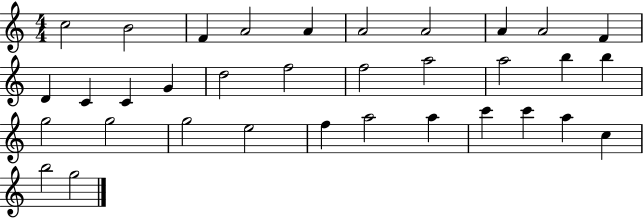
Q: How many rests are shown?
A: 0